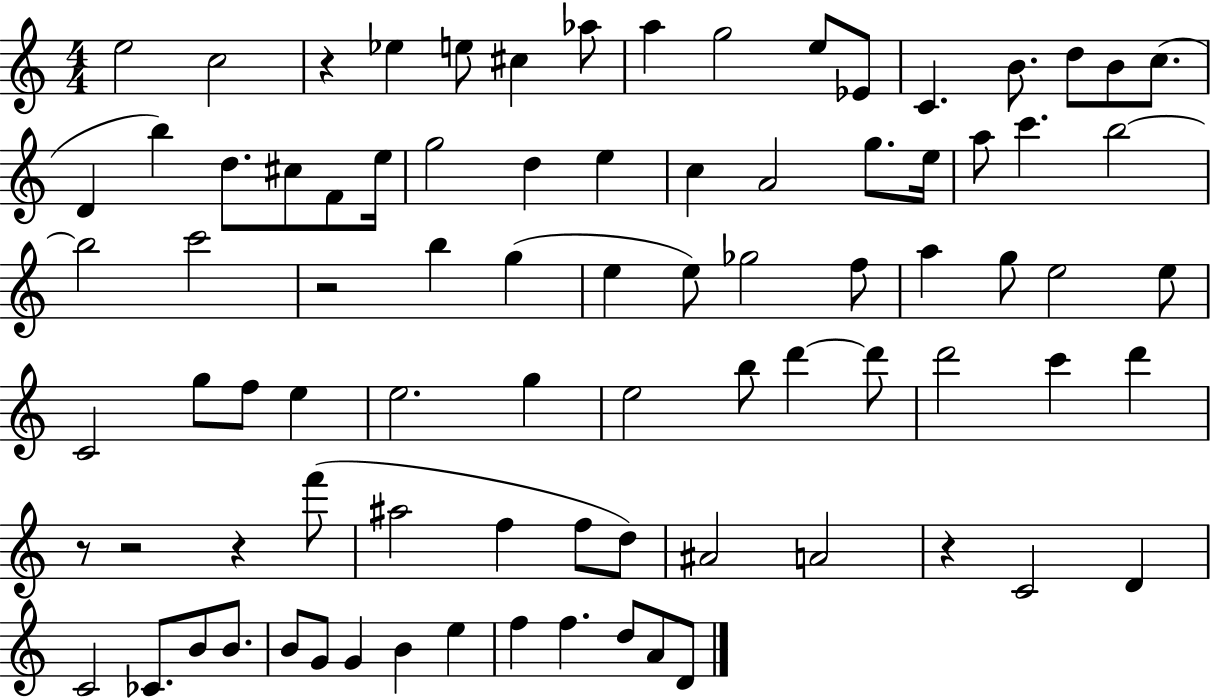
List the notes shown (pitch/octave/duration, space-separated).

E5/h C5/h R/q Eb5/q E5/e C#5/q Ab5/e A5/q G5/h E5/e Eb4/e C4/q. B4/e. D5/e B4/e C5/e. D4/q B5/q D5/e. C#5/e F4/e E5/s G5/h D5/q E5/q C5/q A4/h G5/e. E5/s A5/e C6/q. B5/h B5/h C6/h R/h B5/q G5/q E5/q E5/e Gb5/h F5/e A5/q G5/e E5/h E5/e C4/h G5/e F5/e E5/q E5/h. G5/q E5/h B5/e D6/q D6/e D6/h C6/q D6/q R/e R/h R/q F6/e A#5/h F5/q F5/e D5/e A#4/h A4/h R/q C4/h D4/q C4/h Cb4/e. B4/e B4/e. B4/e G4/e G4/q B4/q E5/q F5/q F5/q. D5/e A4/e D4/e